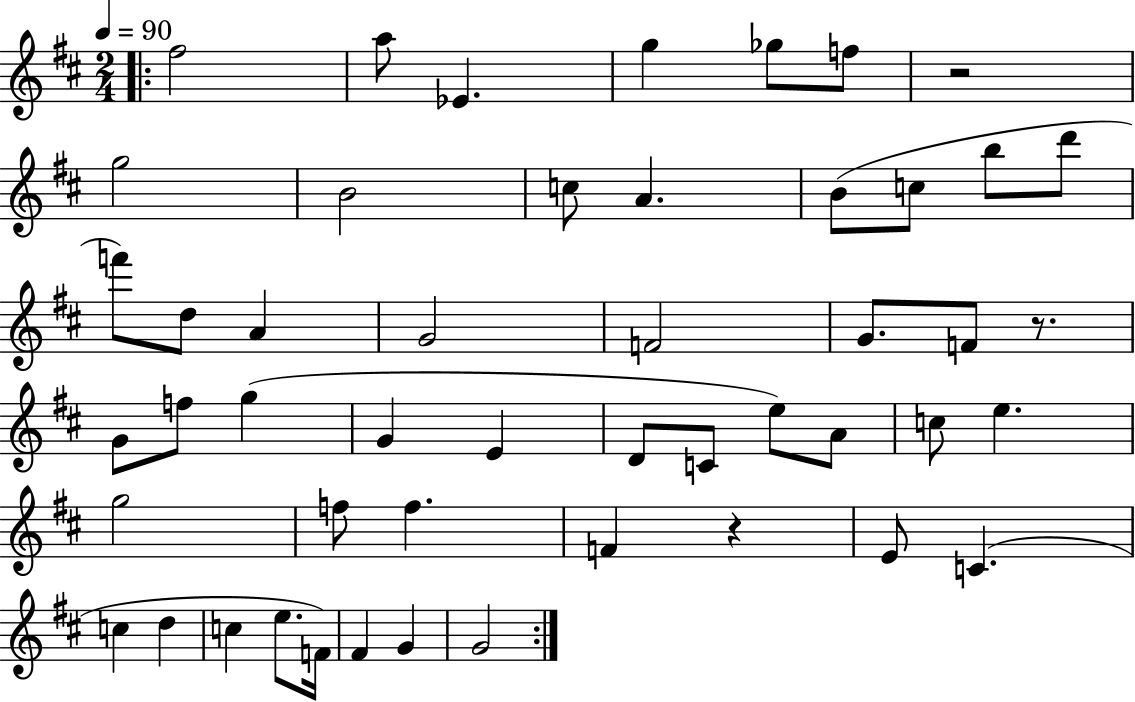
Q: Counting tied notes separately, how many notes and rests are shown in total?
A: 49